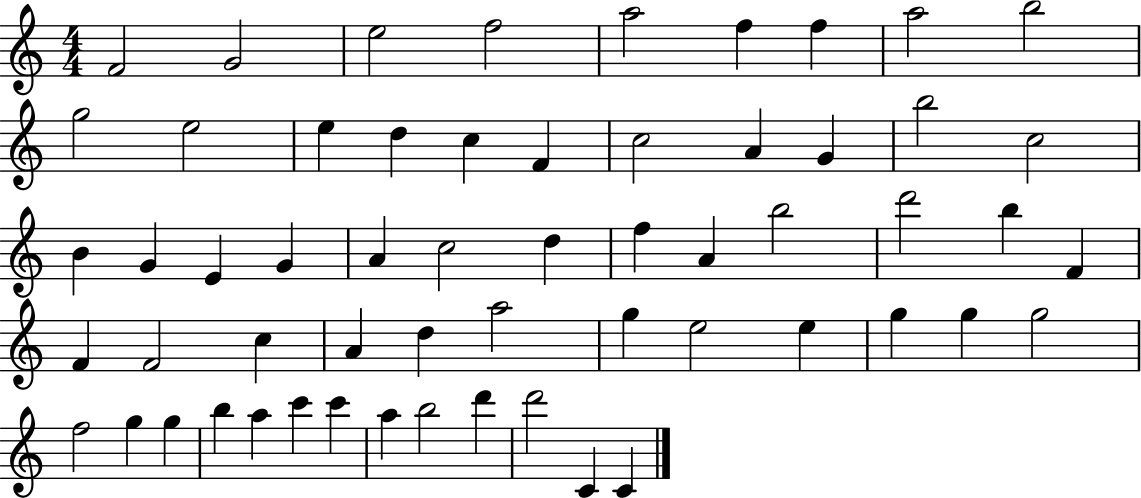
F4/h G4/h E5/h F5/h A5/h F5/q F5/q A5/h B5/h G5/h E5/h E5/q D5/q C5/q F4/q C5/h A4/q G4/q B5/h C5/h B4/q G4/q E4/q G4/q A4/q C5/h D5/q F5/q A4/q B5/h D6/h B5/q F4/q F4/q F4/h C5/q A4/q D5/q A5/h G5/q E5/h E5/q G5/q G5/q G5/h F5/h G5/q G5/q B5/q A5/q C6/q C6/q A5/q B5/h D6/q D6/h C4/q C4/q